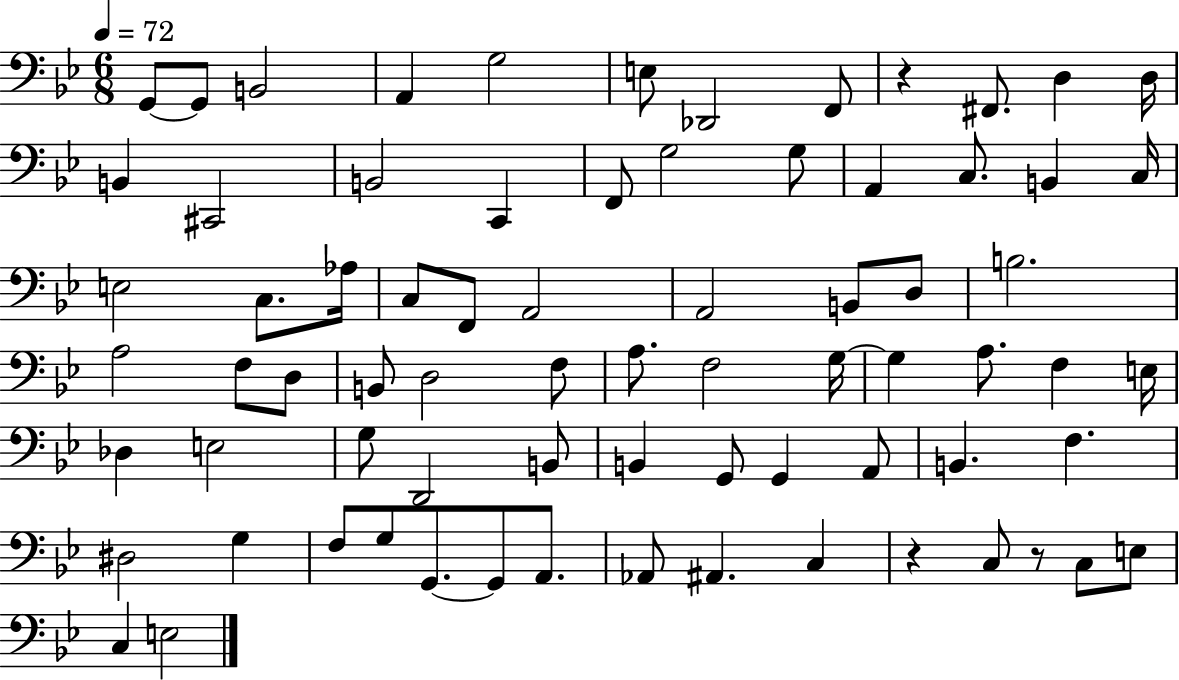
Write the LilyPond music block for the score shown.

{
  \clef bass
  \numericTimeSignature
  \time 6/8
  \key bes \major
  \tempo 4 = 72
  g,8~ g,8 b,2 | a,4 g2 | e8 des,2 f,8 | r4 fis,8. d4 d16 | \break b,4 cis,2 | b,2 c,4 | f,8 g2 g8 | a,4 c8. b,4 c16 | \break e2 c8. aes16 | c8 f,8 a,2 | a,2 b,8 d8 | b2. | \break a2 f8 d8 | b,8 d2 f8 | a8. f2 g16~ | g4 a8. f4 e16 | \break des4 e2 | g8 d,2 b,8 | b,4 g,8 g,4 a,8 | b,4. f4. | \break dis2 g4 | f8 g8 g,8.~ g,8 a,8. | aes,8 ais,4. c4 | r4 c8 r8 c8 e8 | \break c4 e2 | \bar "|."
}